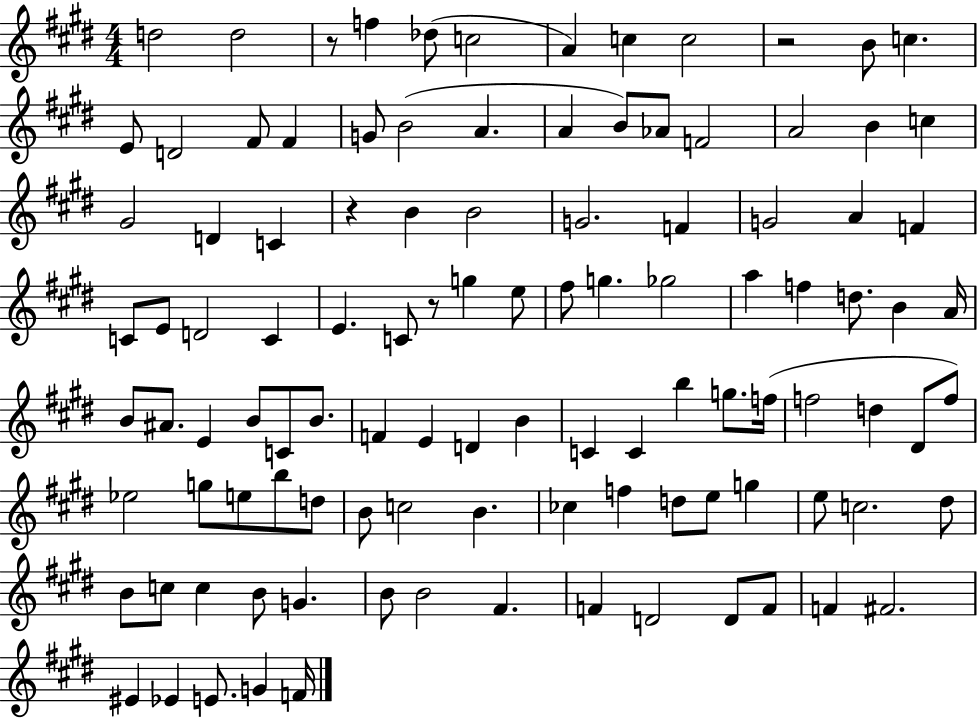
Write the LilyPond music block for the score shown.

{
  \clef treble
  \numericTimeSignature
  \time 4/4
  \key e \major
  d''2 d''2 | r8 f''4 des''8( c''2 | a'4) c''4 c''2 | r2 b'8 c''4. | \break e'8 d'2 fis'8 fis'4 | g'8 b'2( a'4. | a'4 b'8) aes'8 f'2 | a'2 b'4 c''4 | \break gis'2 d'4 c'4 | r4 b'4 b'2 | g'2. f'4 | g'2 a'4 f'4 | \break c'8 e'8 d'2 c'4 | e'4. c'8 r8 g''4 e''8 | fis''8 g''4. ges''2 | a''4 f''4 d''8. b'4 a'16 | \break b'8 ais'8. e'4 b'8 c'8 b'8. | f'4 e'4 d'4 b'4 | c'4 c'4 b''4 g''8. f''16( | f''2 d''4 dis'8 f''8) | \break ees''2 g''8 e''8 b''8 d''8 | b'8 c''2 b'4. | ces''4 f''4 d''8 e''8 g''4 | e''8 c''2. dis''8 | \break b'8 c''8 c''4 b'8 g'4. | b'8 b'2 fis'4. | f'4 d'2 d'8 f'8 | f'4 fis'2. | \break eis'4 ees'4 e'8. g'4 f'16 | \bar "|."
}